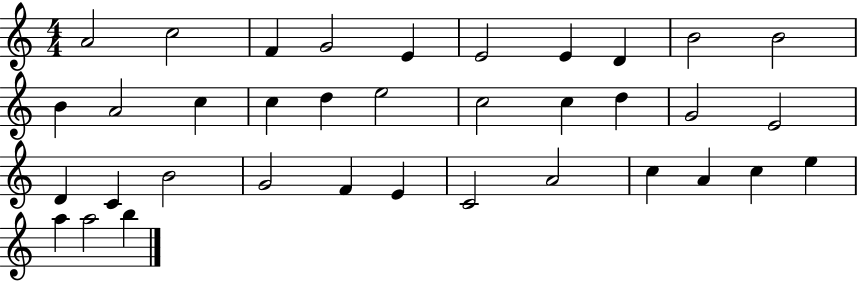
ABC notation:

X:1
T:
M:4/4
L:1/8
K:C
A4 c4 | F2 G4 E2 | E4 E2 D2 | B4 B4 |
B2 A4 c2 | c2 d2 e4 | c4 c2 d2 | G4 E4 |
D2 C2 B4 | G4 F2 E2 | C4 A4 | c2 A2 c2 e2 |
a2 a4 b2 |]